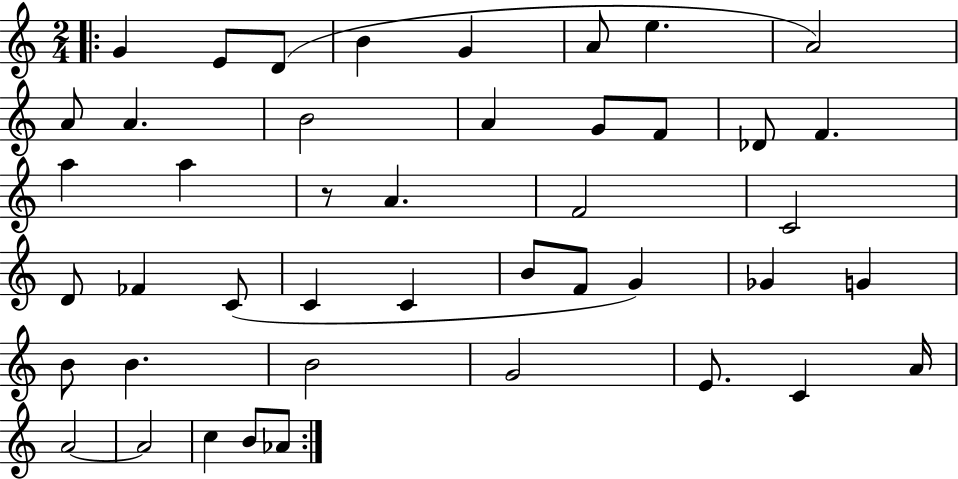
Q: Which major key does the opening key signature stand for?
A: C major